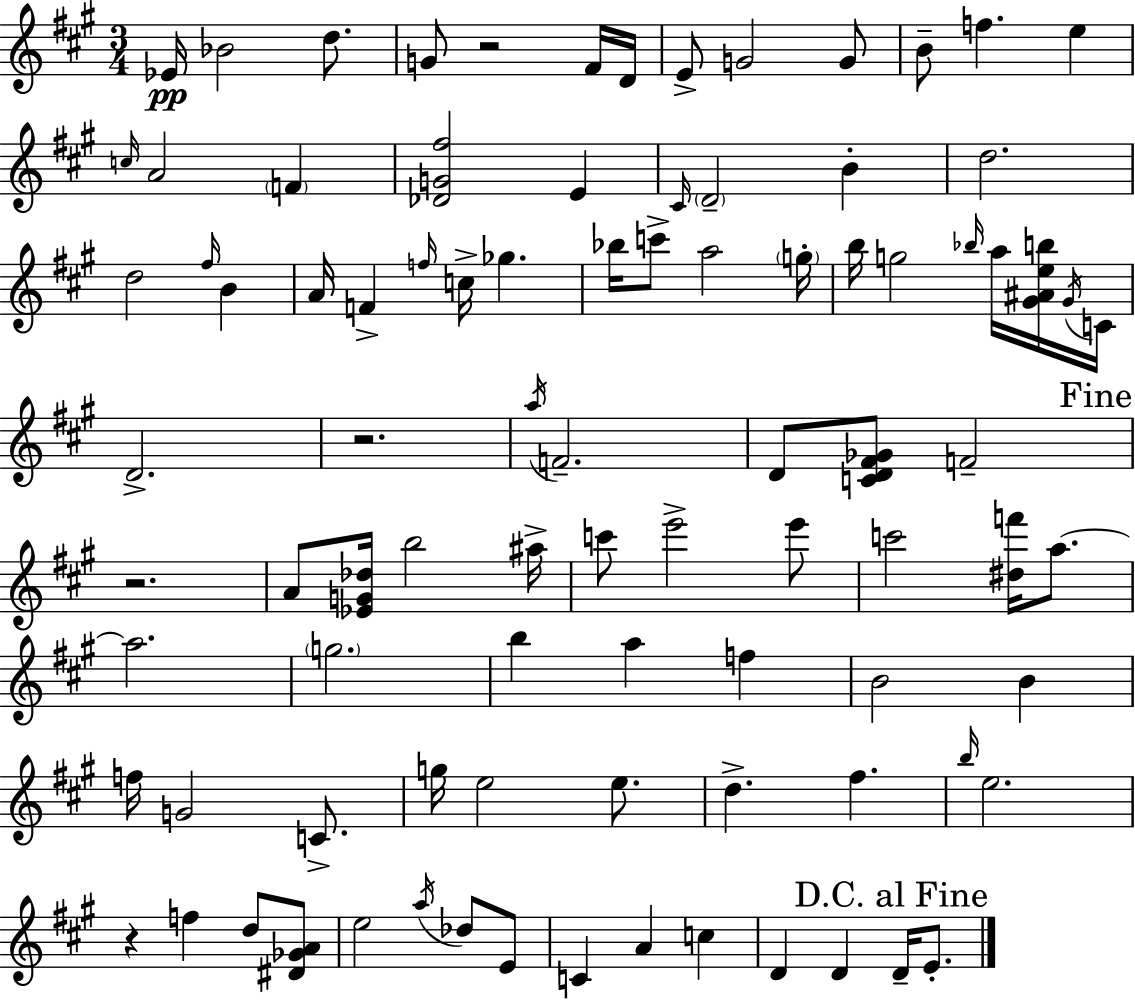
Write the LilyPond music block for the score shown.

{
  \clef treble
  \numericTimeSignature
  \time 3/4
  \key a \major
  ees'16\pp bes'2 d''8. | g'8 r2 fis'16 d'16 | e'8-> g'2 g'8 | b'8-- f''4. e''4 | \break \grace { c''16 } a'2 \parenthesize f'4 | <des' g' fis''>2 e'4 | \grace { cis'16 } \parenthesize d'2-- b'4-. | d''2. | \break d''2 \grace { fis''16 } b'4 | a'16 f'4-> \grace { f''16 } c''16-> ges''4. | bes''16 c'''8-> a''2 \parenthesize g''16-. | b''16 g''2 \grace { bes''16 } a''16 <gis' ais' e'' b''>16 \acciaccatura { gis'16 } c'16 | \break d'2.-> | r2. | \acciaccatura { a''16 } f'2.-- | d'8 <c' d' fis' ges'>8 f'2-- | \break \once \override Score.RehearsalMark.break-visibility = #begin-of-line-invisible \once \override Score.RehearsalMark.self-alignment-X = #RIGHT \mark "Fine" r2. | a'8 <ees' g' des''>16 b''2 ais''16-> | c'''8 e'''2-> e'''8 | c'''2 <dis'' f'''>16 a''8.~ | \break a''2. | \parenthesize g''2. | b''4 a''4 f''4 | b'2 b'4 | \break f''16 g'2 c'8.-> | g''16 e''2 e''8. | d''4.-> fis''4. | \grace { b''16 } e''2. | \break r4 f''4 d''8 <dis' ges' a'>8 | e''2 \acciaccatura { a''16 } des''8 e'8 | c'4 a'4 c''4 | d'4 d'4 d'16-- e'8.-. | \break \once \override Score.RehearsalMark.break-visibility = #begin-of-line-invisible \once \override Score.RehearsalMark.self-alignment-X = #RIGHT \mark "D.C. al Fine" \bar "|."
}